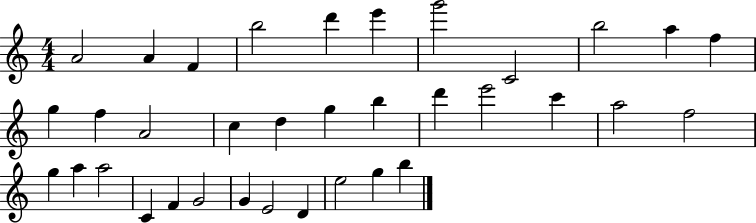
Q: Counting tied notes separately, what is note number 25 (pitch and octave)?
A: A5